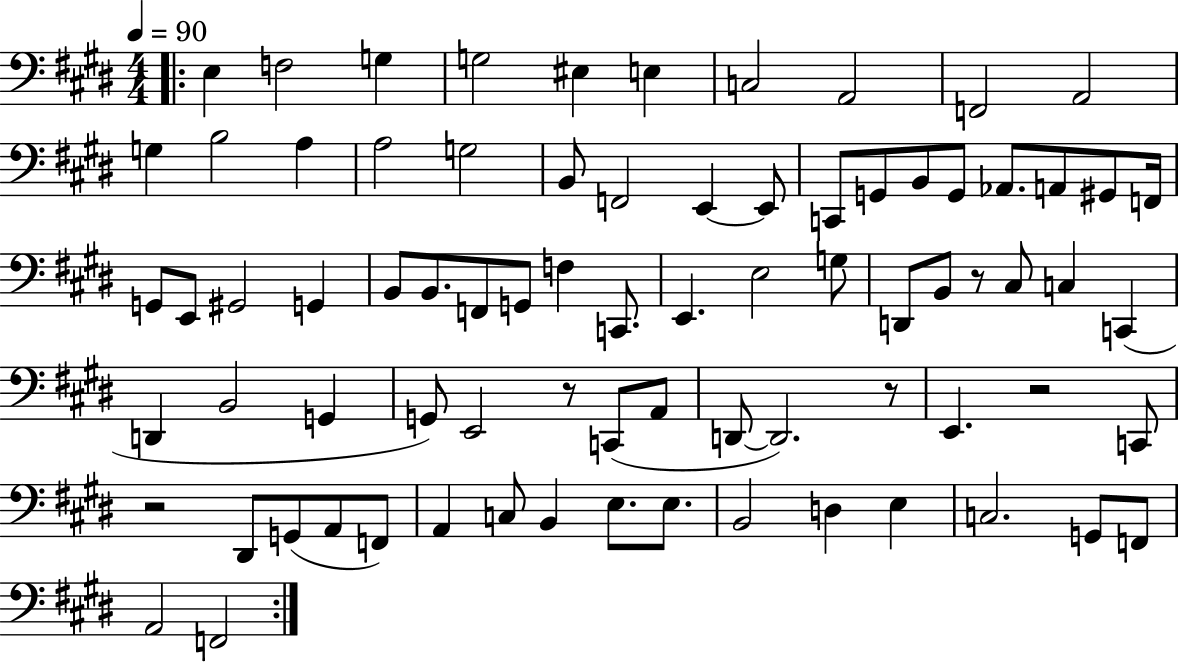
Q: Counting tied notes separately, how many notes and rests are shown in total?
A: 78